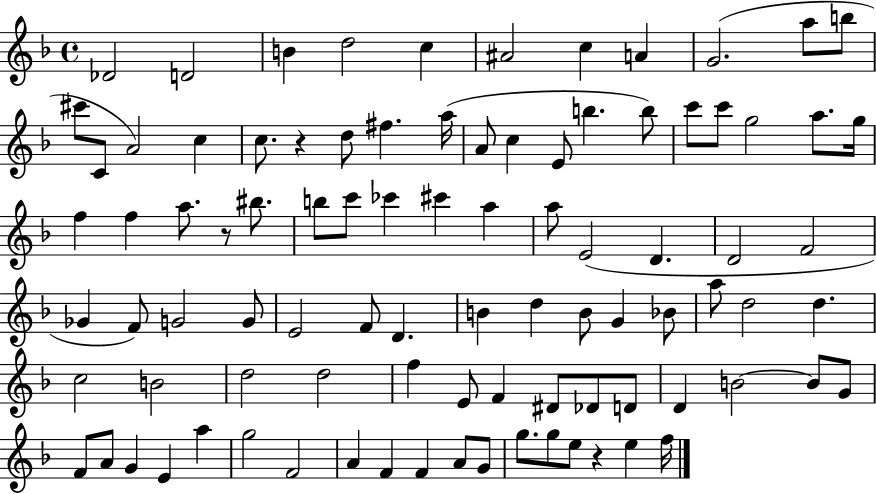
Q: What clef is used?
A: treble